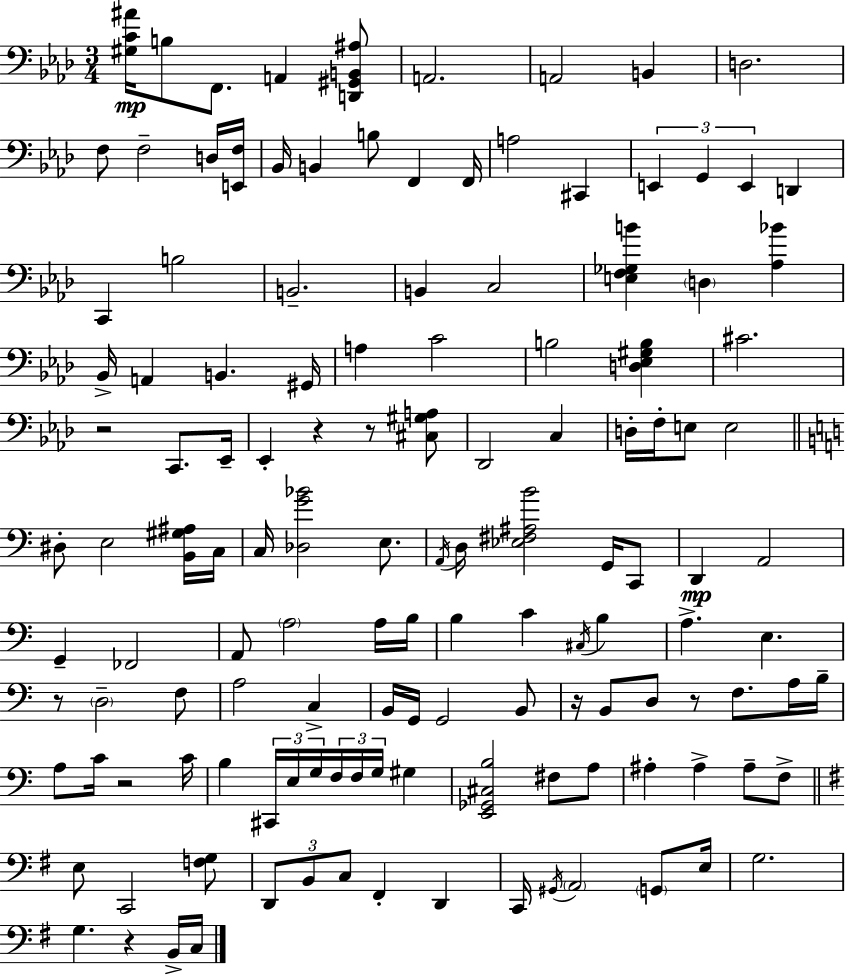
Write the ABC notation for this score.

X:1
T:
M:3/4
L:1/8
K:Ab clef=bass
!mp![^G,C^A]/2 =B, F,,3/2 =A,,2 [=D,,^G,,=B,,^A,] | =A,,6 | =A,,4 =B,,2 | =D,6 |
F, !tenuto!F,4 =D,/2 [=E,,F,]/2 | B,,/2 =B,,2 =B, F,,2 F,,/2 | =A,4 ^C,,2 | (3=E,,2 G,,2 =E,,2 =D,,2 |
C,,2 =B,4 | !tenuto!=B,,6 | =B,,2 C,4 | [=E,F,_G,=B]2 =D,2 [A,_B]2 |
!accent!B,,/2 =A,,2 =B,,3 ^G,,/2 | =A,2 C4 | =B,4 [=D,E,^G,=B,]2 | ^C6 |
z4 C,,3/2 !tenuto!E,,/2 | .E,,2 z2 z [^C,^G,=A,] | D,,4 C,2 | .=D,/2 .F,/2 =E, =E,4 ||
K:C clef=bass
.^D, E,4 [B,,^G,^A,]/2 C,/2 | C,/2 [_D,G_B]4 E,3/2 | {/A,,/2} D,/2 [_E,^F,^A,B]4 G,,/2 C,, | !mp!D,,2 A,,4 |
!tenuto!G,,2 _F,,4 | A,, A,4 A,/2 B,/2 | B,2 C2 {/^C,/2} B,2 | !accent!A,3 E,3 |
z !tenuto!D,4 F, | A,4 !accent!C,2 | B,,/2 G,,/2 G,,4 B,, | z/2 B,, D, z F,3/2 A,/2 !tenuto!B,/2 |
A, C/2 z4 C/2 | B,2 (3^C,,/2 E,/2 G,/2 (3F,/2 F,/2 G,/2 ^G,2 | [E,,_G,,^C,B,]4 ^F, A, | .^A,2 !accent!^A,2 !tenuto!^A, !accent!F, ||
K:G clef=bass
E, C,,4 [=F,G,] | (3D,, B,, C, .F,,2 D,,2 | C,,/2 {/^G,,/2} A,,4 =G,, E,/2 | G,6 |
G,3 z2 !accent!B,,/2 C,/2 |]